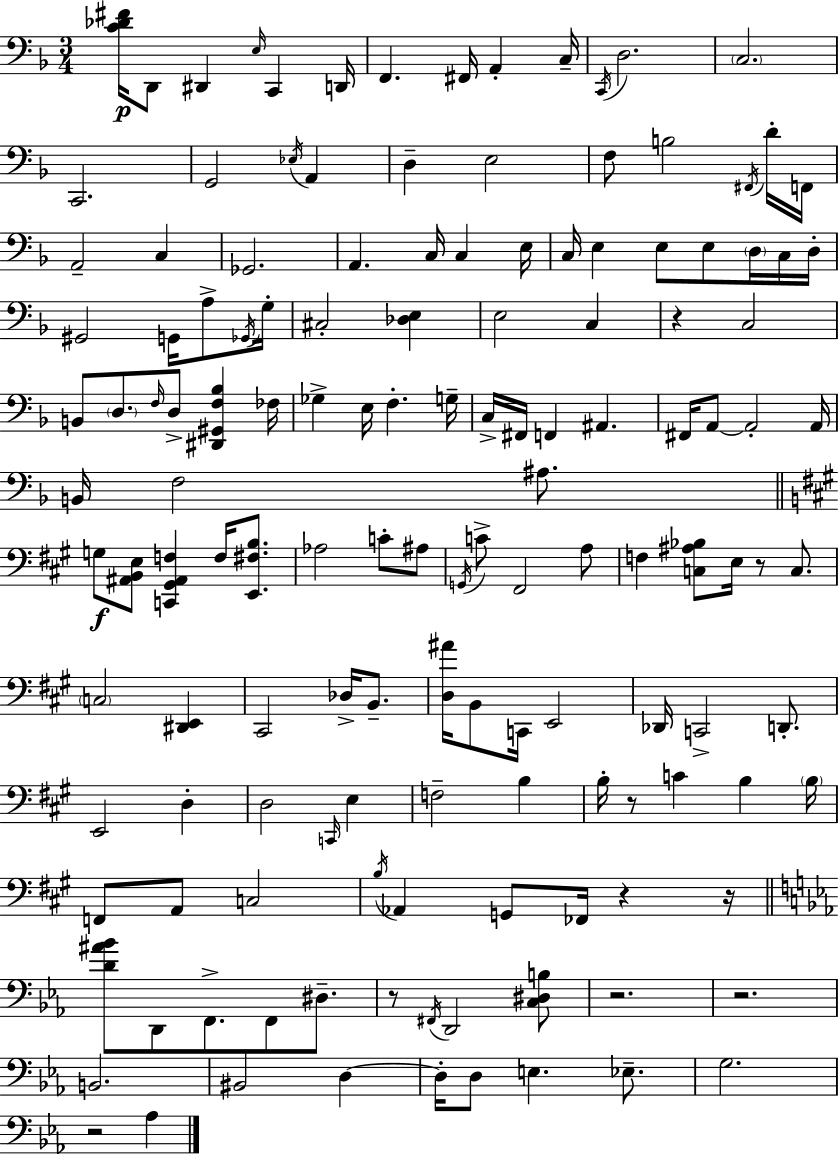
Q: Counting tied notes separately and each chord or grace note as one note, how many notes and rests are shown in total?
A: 141